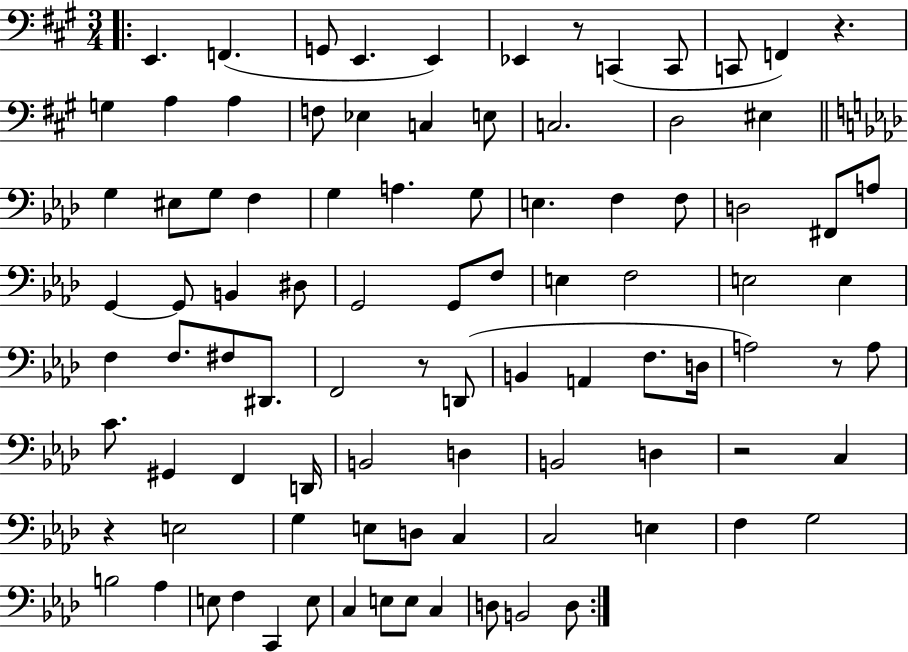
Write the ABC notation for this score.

X:1
T:
M:3/4
L:1/8
K:A clef=bass
|: E,,3 (=F,,3 | =G,, E,,3 E,,2) | _E,,2 z (=C,,2 =C,, | =C,, =F,,2) z3 |
=G,2 A,2 A,2 | =F, _E,2 =C,2 =E, | =C,6 | D,4 ^E,2 ||
K:Fm clef=bass
G,2 ^E, G, F,2 | G,2 =A,3 G, | =E,3 F,2 F, | =D,4 ^F,, =A, |
G,,2- G,, =B,,2 ^D, | G,,4 G,, F, | =E,2 F,4 | =E,4 =E,2 |
F,2 F,3/2 ^F, ^D,,3/2 | F,,4 z (=D,, | =B,,2 =A,,2 F,3/2 =D,/2 | =A,4) z =A, |
C3/2 ^G,,2 F,,2 =D,,/2 | =B,,4 =D,2 | =B,,4 =D,2 | z4 C,2 |
z2 =E,4 | G,2 =E, =D, C,2 | C,4 =E,2 | F,2 G,4 |
=B,4 A,2 | =E, F,2 C,,2 =E, | C,2 =E, =E, C,2 | =D, =B,,4 =D, :|